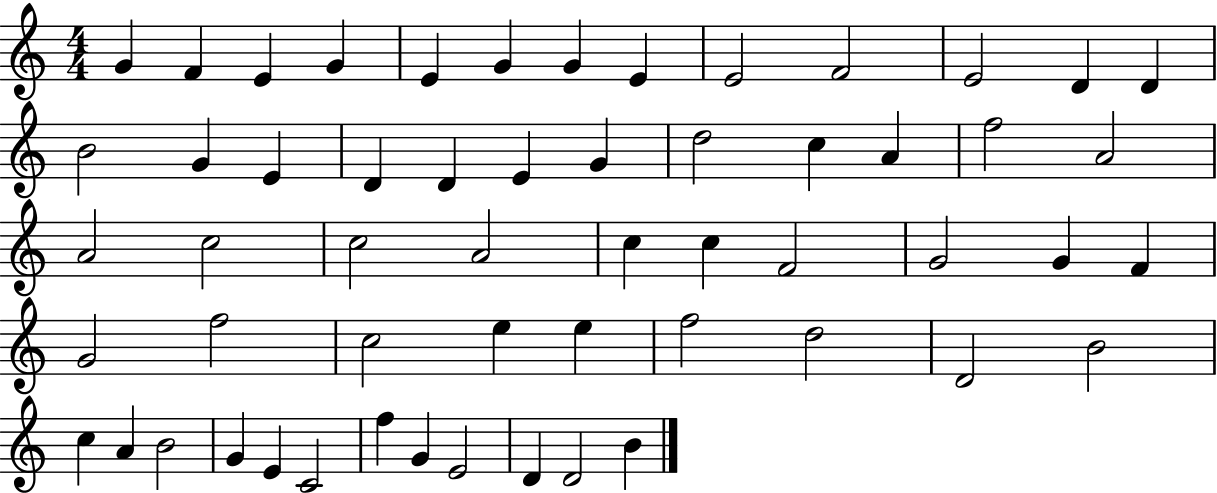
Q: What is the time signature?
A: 4/4